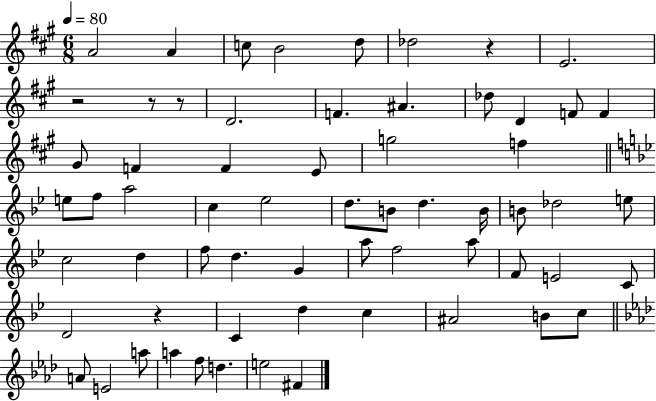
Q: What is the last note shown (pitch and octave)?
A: F#4